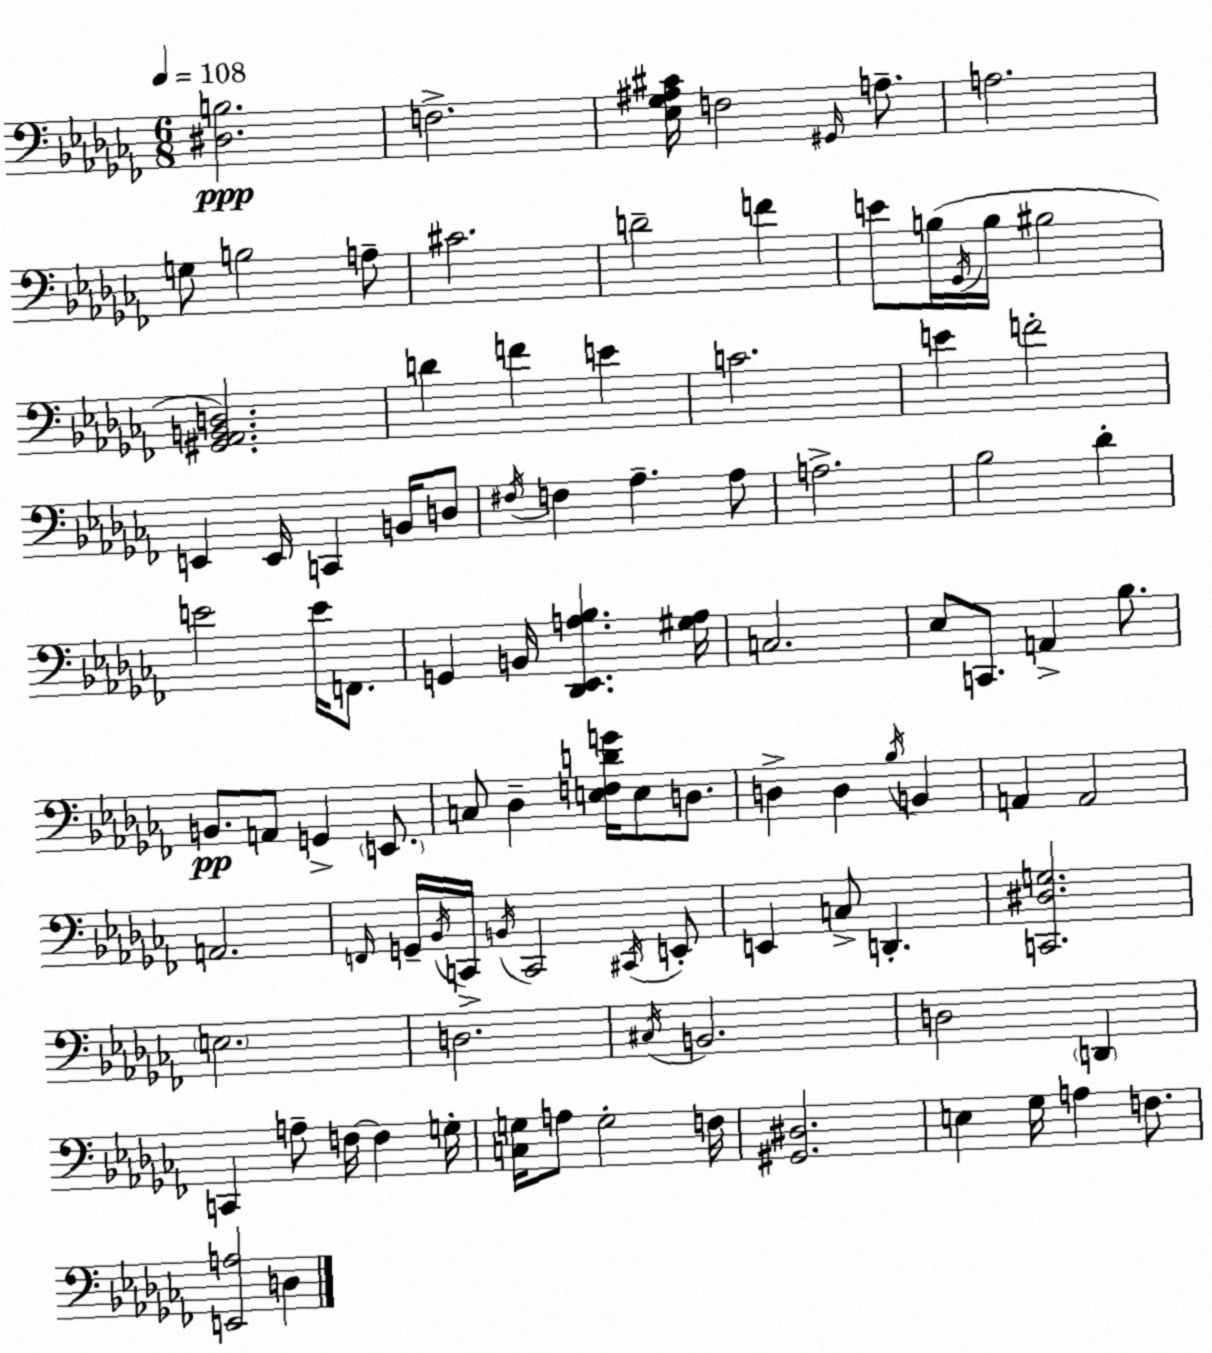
X:1
T:
M:6/8
L:1/8
Q:1/4=108
K:Abm clef=bass
!ppp![^D,=B,]6 | !accent!=F,6 | [E,G,^A,^C]/2 =F,4 {^G,,/2} !tenuto!=A,3/2 | =A,6 |
=G, =B,4 !tenuto!=A, | ^C6 | !tenuto!=D4 =F2 | =E (=B,/2 {/G,,/2} =B,/2 ^B,4 |
[^G,,A,,=B,,=D,]6) | =D2 =F2 =E2 | =C6 | =E2 .=F4 |
=E,,2 =E,,/2 =C,,2 =B,,/2 =D, | {/^F,/2} =F,2 !tenuto!A,3 A, | !accent!=A,6 | B,4 .D2 |
=E4 =E/2 =F,,3/2 | =G,,2 =B,,/2 [D,,E,,=A,_B,]3 [^G,=A,]/2 | =C,6 | E, =C,,3/2 !accent!=A,,2 B,3/2 |
!pp!=B,,3/2 =A,, !accent!=G,,2 =E,,3/2 | =C, !tenuto!D,2 [=E,=F,=D=G]/2 =E, =D,3/2 | !accent!=D,2 =D,2 {/B,/2} =B,,2 | =A,,2 =A,,4 |
=A,,6 | {=F,,/2} !tenuto!=G,,/2 {/B,,/2} !accent!=C,,/2 {/=B,,/2} =C,,4 {/^C,,/2} .=E,, | =E,,2 !accent!=C, .=D,,3 | [=C,,^D,=G,]6 |
=E,6 | =D,6 | {/^C,/2} =B,,6 | =D,4 =D,,2 |
=C,,2 !tenuto!=A, =F,/2- =F,2 .=G,/2 | [=C,=G,]/2 =A, .=G,4 =F,/2 | [^G,,^D,]6 | =E,2 G,/2 =A,2 =F,3/2 |
[=E,,=A,]4 =D,2 |]